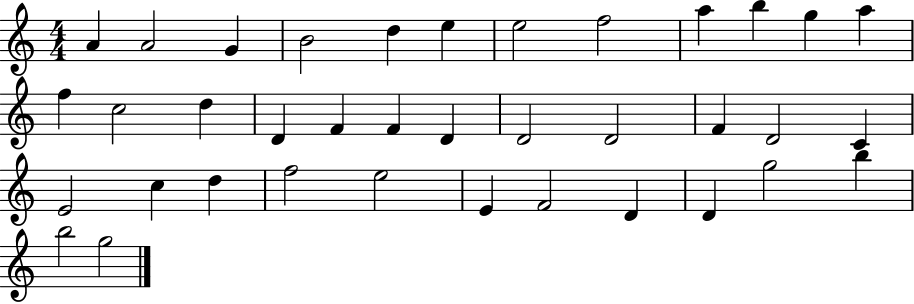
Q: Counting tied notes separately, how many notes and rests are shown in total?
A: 37